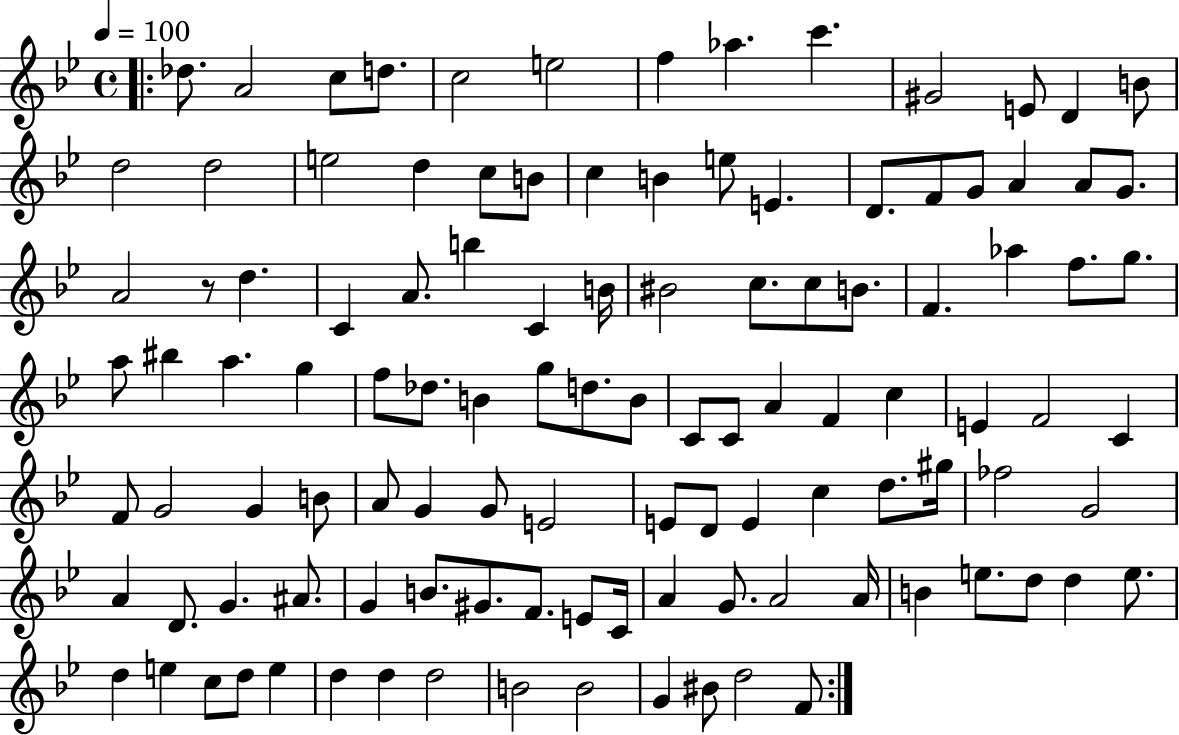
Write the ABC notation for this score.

X:1
T:
M:C
L:1/8
Q:1/4=100
K:Bb
|: _d3/2 A4 c =d3/2 | c4 =e4 | f2 _a3 c'3 | ^G4 =E D2 =B |
d4 d4 | =e4 d2 c =B | c2 =B2 =e =E3 | D3/2 F G A2 A G3/2 |
A4 z d3 | C2 A3/2 =b2 C2 =B/2 | ^B4 c3/2 c =B3/2 | F3 _a2 f3/2 g3/2 |
a ^b2 a3 g2 | f _d3/2 =B2 g =d3/2 =B | C C A2 F2 c2 | =E2 F4 C2 |
F G4 G2 =B | A G2 G =E4 | =E D =E2 c2 d3/2 ^g/2 | _f4 G4 |
A2 D3/2 G3 ^A3/2 | G2 =B3/2 ^G3/2 F3/2 =E C/2 | A2 G3/2 A4 A/2 | =B2 =e3/2 d d2 =e3/2 |
d2 =e2 c d =e2 | d2 d2 d4 | =B4 =B4 | G2 ^B d4 F :|